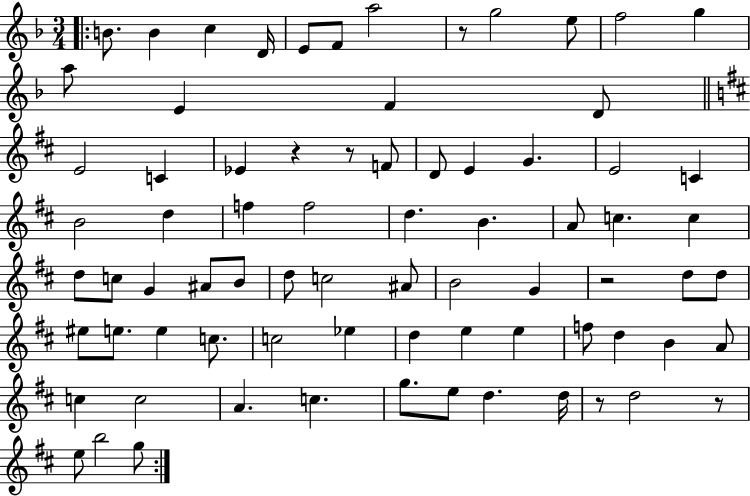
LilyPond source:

{
  \clef treble
  \numericTimeSignature
  \time 3/4
  \key f \major
  \repeat volta 2 { \bar ".|:" b'8. b'4 c''4 d'16 | e'8 f'8 a''2 | r8 g''2 e''8 | f''2 g''4 | \break a''8 e'4 f'4 d'8 | \bar "||" \break \key d \major e'2 c'4 | ees'4 r4 r8 f'8 | d'8 e'4 g'4. | e'2 c'4 | \break b'2 d''4 | f''4 f''2 | d''4. b'4. | a'8 c''4. c''4 | \break d''8 c''8 g'4 ais'8 b'8 | d''8 c''2 ais'8 | b'2 g'4 | r2 d''8 d''8 | \break eis''8 e''8. e''4 c''8. | c''2 ees''4 | d''4 e''4 e''4 | f''8 d''4 b'4 a'8 | \break c''4 c''2 | a'4. c''4. | g''8. e''8 d''4. d''16 | r8 d''2 r8 | \break e''8 b''2 g''8 | }
}